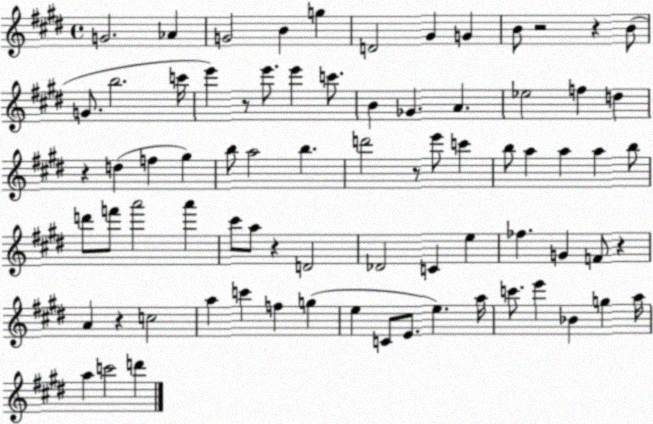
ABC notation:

X:1
T:
M:C
L:1/8
K:E
=G6 _A2 | =G4 B2 =g2 | =D4 G2 =G2 | B z4 z2 (B |
=G3/2 b6 =c'/2 | e'2) z e'3/2 e'2 =c'3/2 | B2 _G3 A3 | _e4 =f2 =d2 |
z2 (=d2 =f2 g2) | b a4 b3 | =d'4 z e' =c'2 | b a2 a2 a2 b |
=d' =f' a'4 a'2 | c' a z2 =D4 | _D4 =C2 e2 | _f3 =G2 =F z2 |
A2 z2 =c4 | a2 =c'2 =f2 (=g2 | e2 =C E3/2 e3) a/2 | =c'3/2 e'2 _B2 =g2 a/2 |
a2 =c'4 =d'2 |]